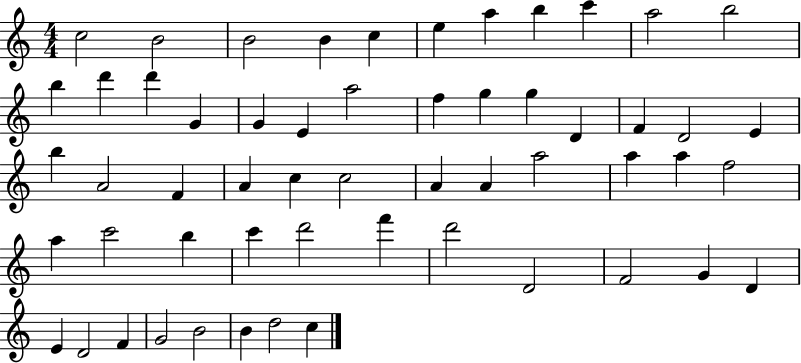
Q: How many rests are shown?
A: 0